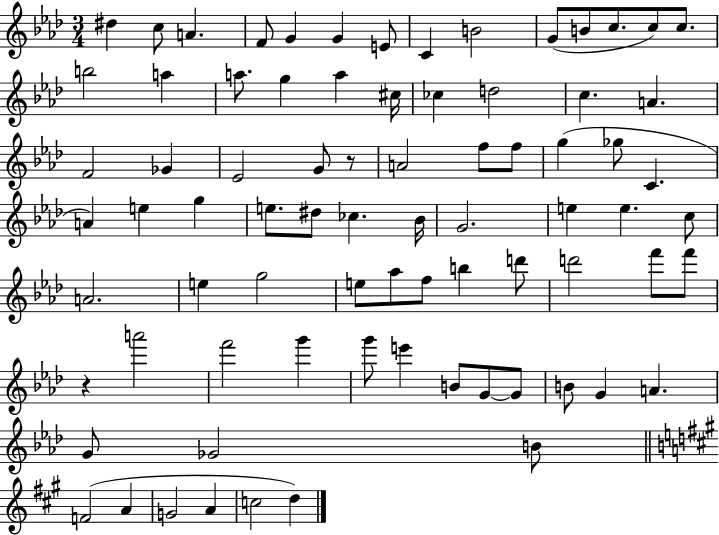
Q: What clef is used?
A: treble